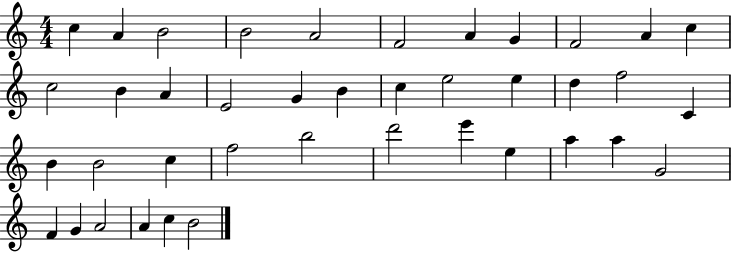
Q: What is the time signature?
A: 4/4